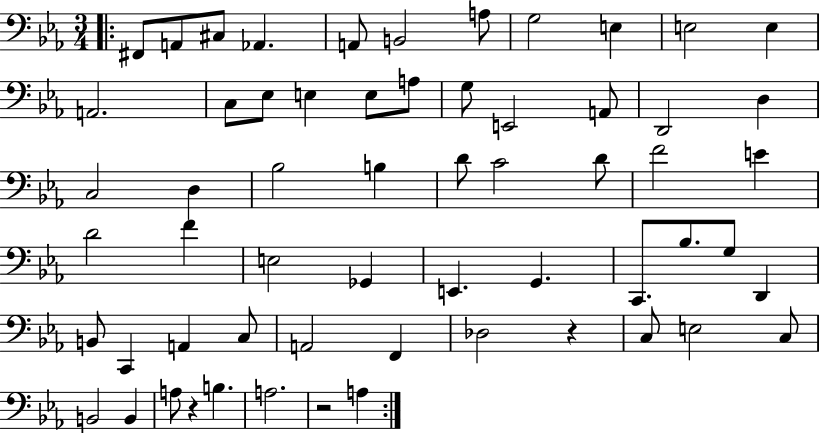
F#2/e A2/e C#3/e Ab2/q. A2/e B2/h A3/e G3/h E3/q E3/h E3/q A2/h. C3/e Eb3/e E3/q E3/e A3/e G3/e E2/h A2/e D2/h D3/q C3/h D3/q Bb3/h B3/q D4/e C4/h D4/e F4/h E4/q D4/h F4/q E3/h Gb2/q E2/q. G2/q. C2/e. Bb3/e. G3/e D2/q B2/e C2/q A2/q C3/e A2/h F2/q Db3/h R/q C3/e E3/h C3/e B2/h B2/q A3/e R/q B3/q. A3/h. R/h A3/q